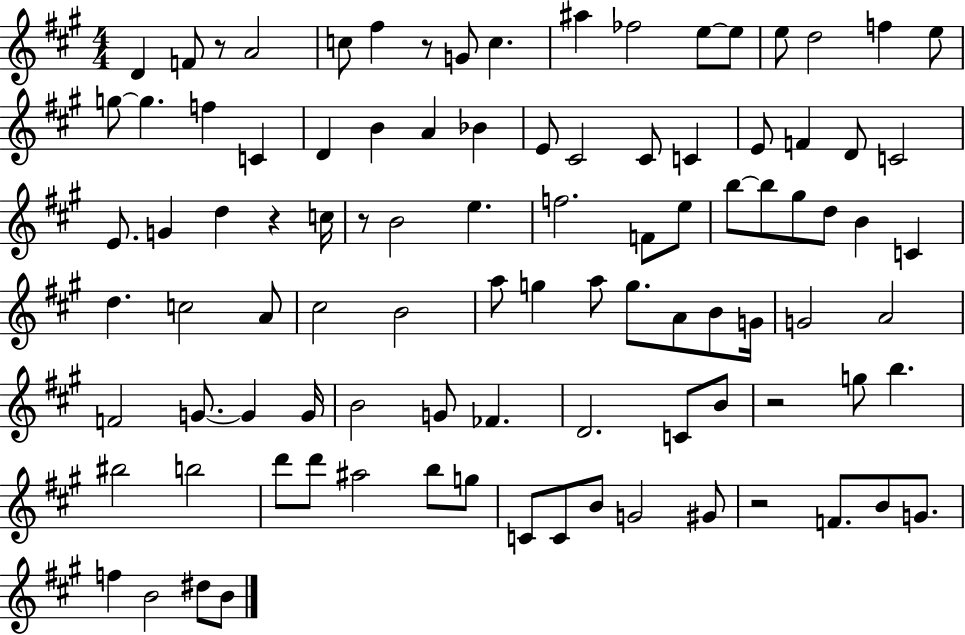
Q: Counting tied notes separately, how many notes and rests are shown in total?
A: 97